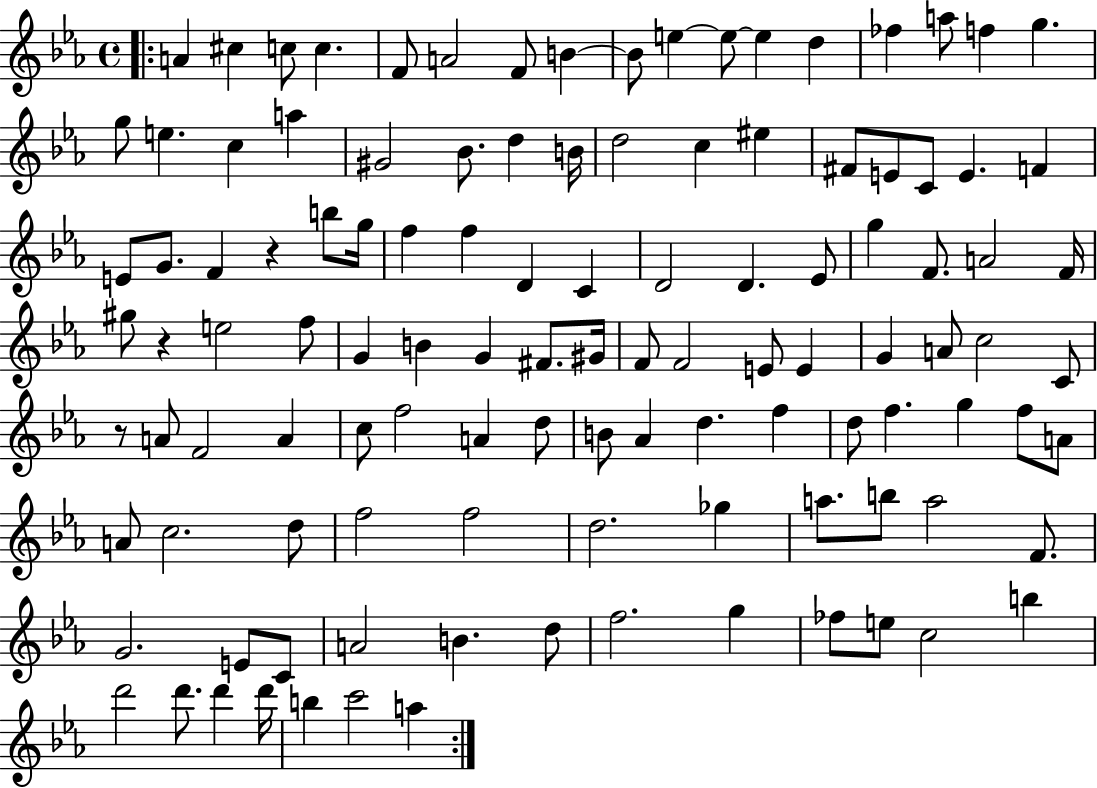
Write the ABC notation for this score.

X:1
T:
M:C
L:1/8
K:Eb
|: =A2 ^c2 =c =c3 | F =A4 F =B2- | =B =e2- =e- =e2 d2 | _f2 =a =f2 g3 |
g =e3 c2 =a2 | ^G4 B3/2 d2 =B/2 | d4 c2 ^e2 | ^F =E C =E3 =F2 |
=E G3/2 F2 z2 =b g/2 | f2 f2 D2 C2 | D4 D3 E | g2 F3/2 =A4 F/2 |
^g z2 =e4 f | G2 =B2 G2 ^F3/2 ^G/2 | F F4 =E =E2 | G2 =A c4 C |
z =A F4 =A2 | c f4 =A2 d | =B A2 d3 f2 | d f3 g2 f =A |
=A c6 d | f4 f4 | d6 _g2 | =a3/2 =b =a4 F3/2 |
G6 =E C | =A4 =B3 d | f6 g2 | _f =e c4 =b2 |
d'4 d'3/2 d'2 d'/2 | =b2 c'4 =a2 :|